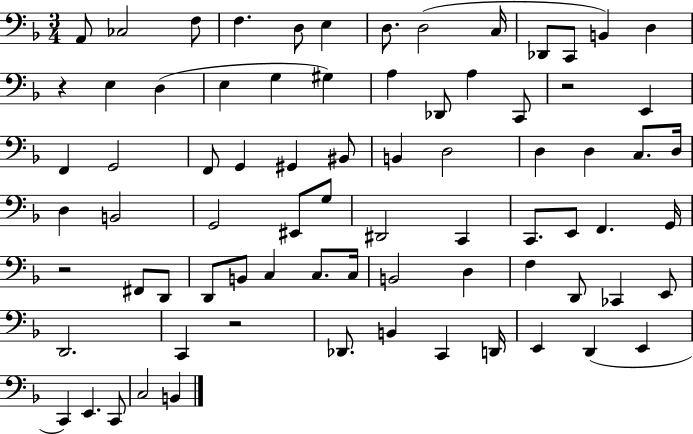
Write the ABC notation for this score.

X:1
T:
M:3/4
L:1/8
K:F clef=bass
A,, _C,4 F, | F,3 D, E,2 | D,3/2 (D,4 C,/2 | _D,, C,, =B,,2) =D,2 |
z2 E,2 (D,2 | E,2 G,2 ^G,2) | A,2 _D,, A,2 C,, | z4 E,,2 |
F,,2 G,,4 | F,, G,,2 ^G,,2 ^B,, | =B,,2 D,4 | D,2 D,2 C,3/2 D,/2 |
D,2 =B,,4 | G,,4 ^E,, G, | ^D,,4 C,,2 | C,,3/2 E,, F,,3 G,,/2 |
z4 ^F,, D,, | D,, =B,, C,2 C,3/2 C,/2 | =B,,4 D,2 | F,2 D,, _C,,2 E,, |
D,,6 | C,,2 z4 | _D,,3/2 =B,,2 C,,2 =D,,/2 | E,,2 (D,,2 E,,2 |
C,,2) E,,3 C,, | C,4 =B,,2 |]